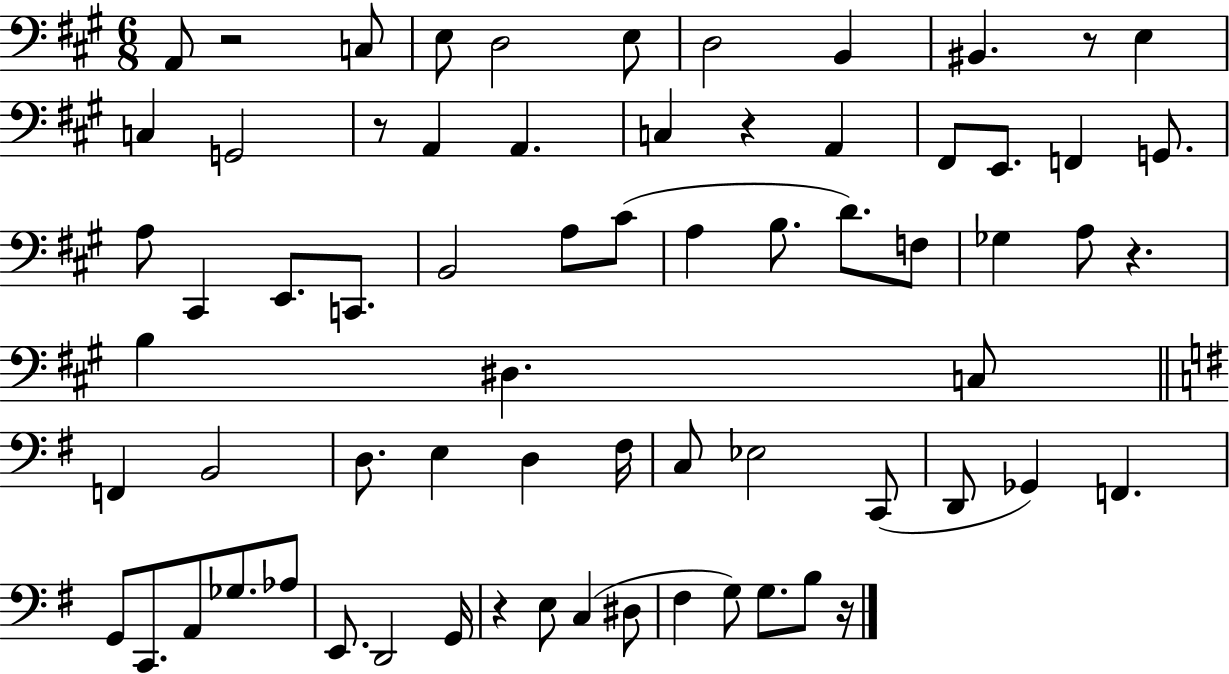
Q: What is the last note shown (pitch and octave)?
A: B3